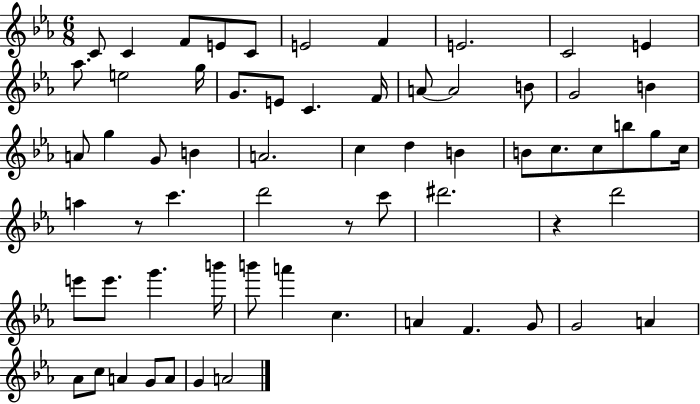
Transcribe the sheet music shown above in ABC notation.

X:1
T:
M:6/8
L:1/8
K:Eb
C C2 F =E C | =E4 F2 | =E6 | C4 =E2 |
a3/2 =e4 g/2 | G3/2 =E C3 F/2 | =A- =A4 =B | G4 =B2 |
=A g2 G =B2 | =A6 | c2 d2 =B2 | =B c3/2 c =b g c/2 |
=a2 z c'3 | d'4 z c' | ^d'6 | z2 d'4 |
=e' =e'3/2 g'3 =b'/2 | =b' =a'2 c3 | =A2 F3 G | G4 =A2 |
A c =A2 G =A | G2 =A4 |]